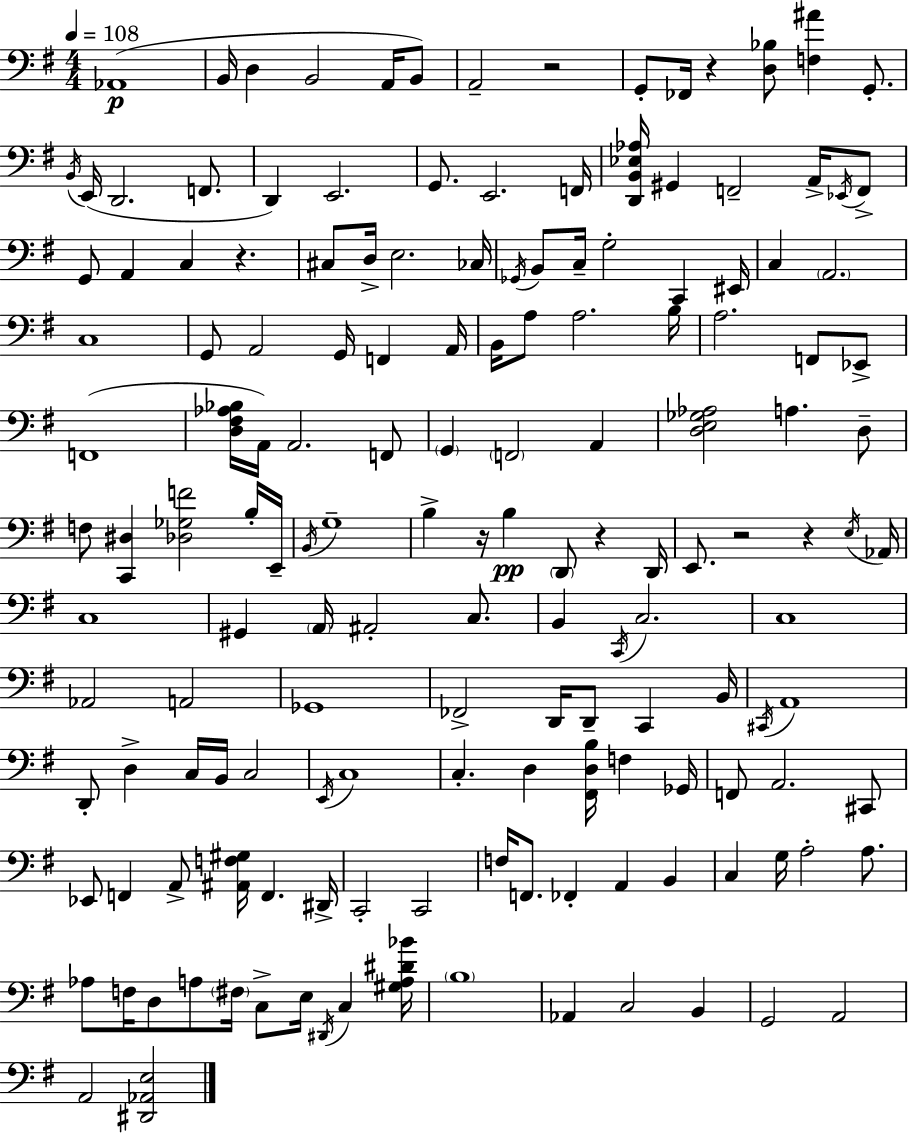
X:1
T:
M:4/4
L:1/8
Q:1/4=108
K:G clef=bass
(!p!_A,,8 | B,,/2 D,2 B,,4 A,,/2 B,,) | !tenuto!A,,4 z4 | .G,, _F,,/2 z2 [D,_B,] [=F,^A]2 .G,,3/2 |
{/B,,/2} (E,,/2 D,,6 =F,,3/2 | D,,2) E,,6 | G,,3/2 E,,6 =F,,/2 | [D,,B,,_E,_A,]/2 ^G,,2 !tenuto!=F,,4 !accent!=A,,/2 {/_E,,/2} !accent!=F,, |
G,, A,,2 C,2 z3 | ^C, !accent!D,/2 E,6 _C,/2 | {/_G,,/2} B,, !tenuto!C,/2 .=G,4 C,,2 ^E,,/2 | C,2 A,,6 |
C,8 | G,, A,,4 G,,/2 =F,,2 A,,/2 | B,,/2 A, A,6 B,/2 | A,6 =F,, !accent!_E,, |
(=F,,8 | [D,F,_A,_B,]/2 =A,,/2) =A,,6 =F,, | G,,2 =F,,4 A,,2 | [D,E,_G,_A,]4 =A,3 !tenuto!D, |
=F, [C,,^D,]2 [_D,_G,=F]4 .B,/2 !tenuto!E,,/2 | {/B,,/2} !tenuto!G,8 | !accent!B,2 z/2 !pp!B,2 D,, z2 D,,/2 | E,,3/2 z4 z2 {/E,/2} _A,,/2 |
C,8 | ^G,,2 A,,/2 .^A,,4 C,3/2 | B,,2 {/C,,/2} C,6 | C,8 |
_A,,4 =A,,4 | _G,,8 | !accent!_F,,4 D,,/2 !tenuto!D,, C,,2 B,,/2 | {/^C,,/2} A,,8 |
.D,, !accent!D,2 C,/2 B,,/2 C,4 | {/E,,/2} C,8 | .C,3 D,2 [F,,D,B,]/2 =F,2 _G,,/2 | =F,, A,,6 ^C,, |
_E,, =F,,2 !accent!A,, [^A,,=F,^G,]/2 =F,,3 !accent!^D,,/2 | .C,,4 C,,4 | =F,/2 =F,,3/2 ._F,,2 A,,2 B,,2 | C,2 G,/2 .A,4 A,3/2 |
_A, =F,/2 D, =A, ^F,/2 !accent!C, E,/2 {/^D,,/2} C,2 [^G,=A,^D_B]/2 | B,8 | _A,,2 C,4 B,,2 | G,,4 A,,4 |
A,,4 [^D,,_A,,E,]4 |]